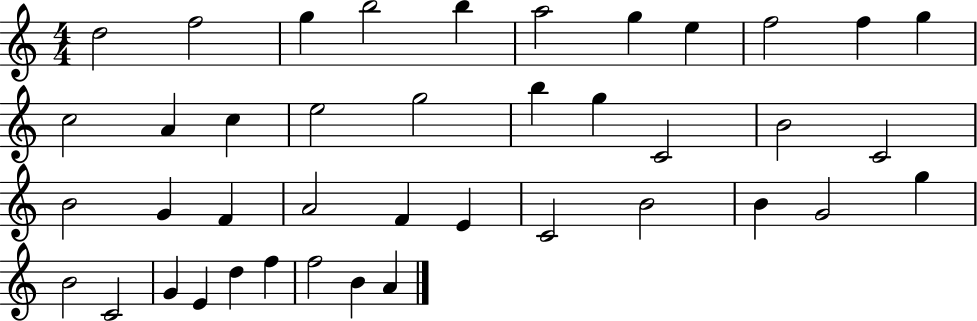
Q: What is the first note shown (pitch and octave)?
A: D5